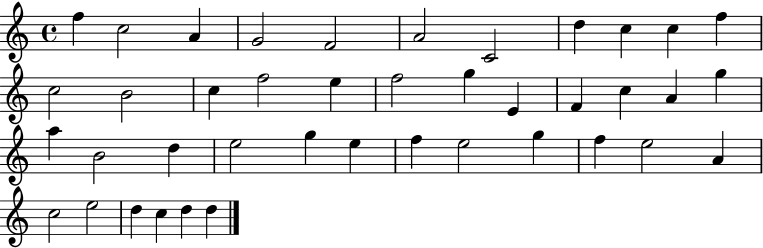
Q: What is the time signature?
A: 4/4